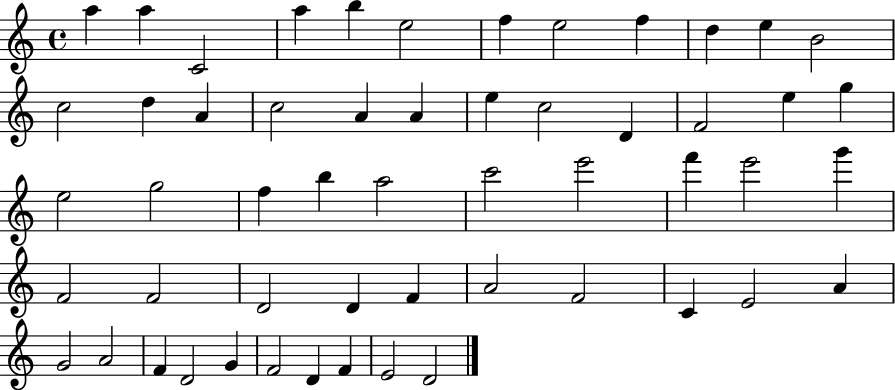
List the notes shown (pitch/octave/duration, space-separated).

A5/q A5/q C4/h A5/q B5/q E5/h F5/q E5/h F5/q D5/q E5/q B4/h C5/h D5/q A4/q C5/h A4/q A4/q E5/q C5/h D4/q F4/h E5/q G5/q E5/h G5/h F5/q B5/q A5/h C6/h E6/h F6/q E6/h G6/q F4/h F4/h D4/h D4/q F4/q A4/h F4/h C4/q E4/h A4/q G4/h A4/h F4/q D4/h G4/q F4/h D4/q F4/q E4/h D4/h